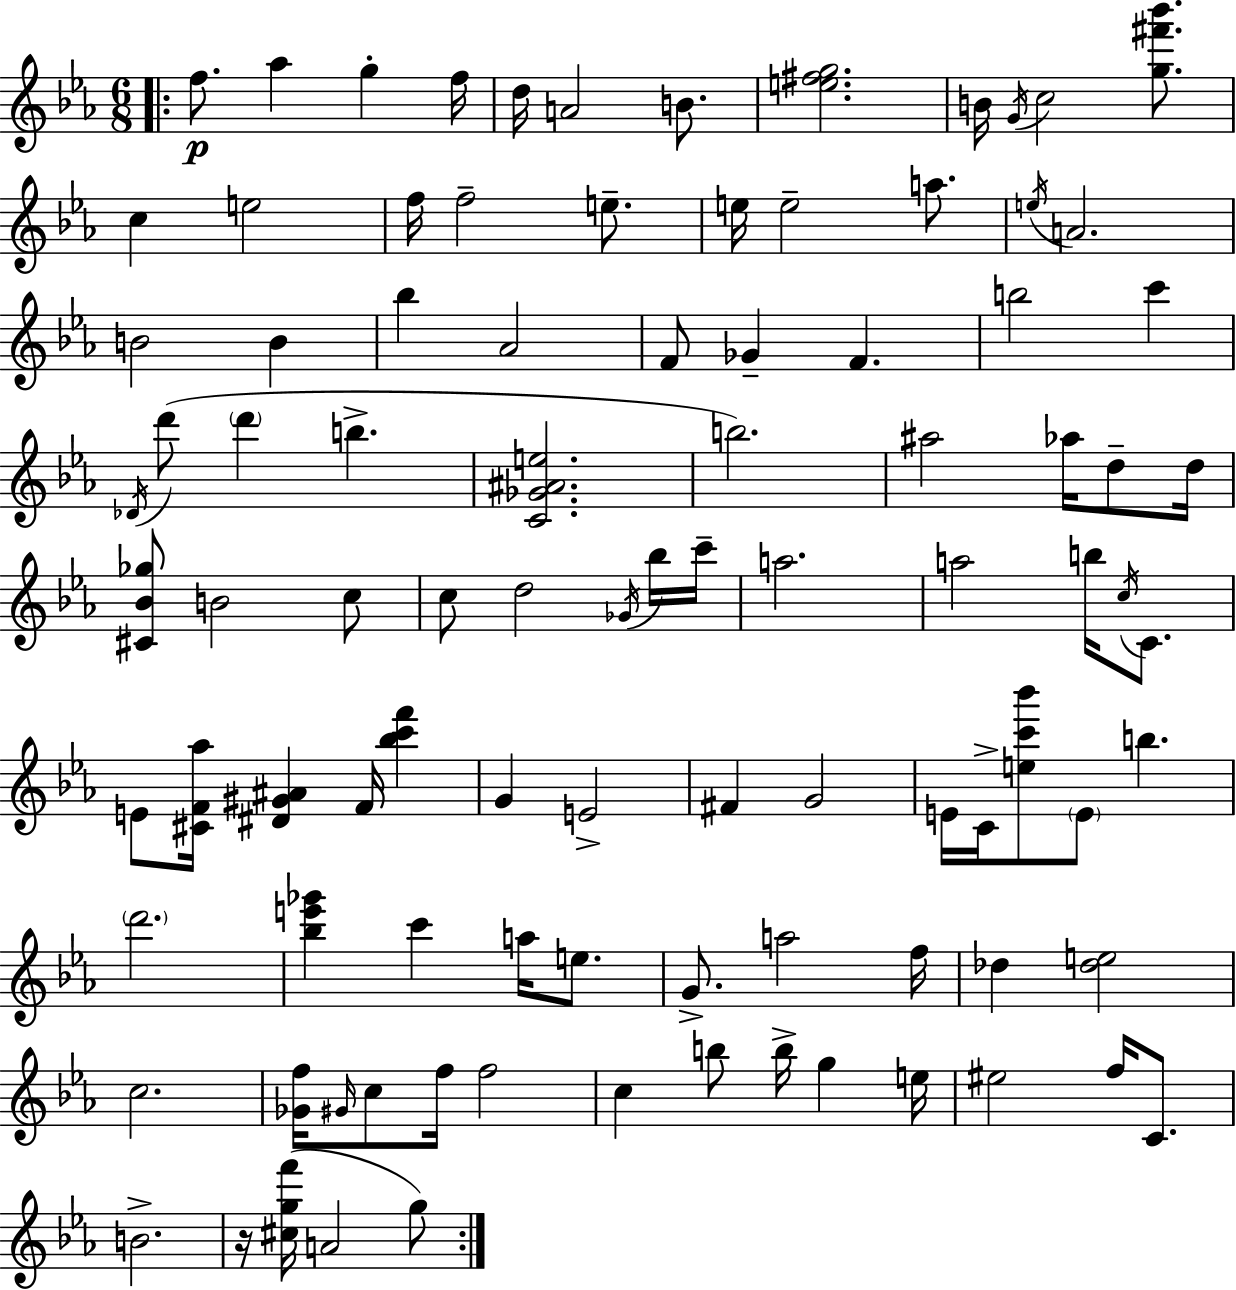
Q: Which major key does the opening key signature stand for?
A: Eb major